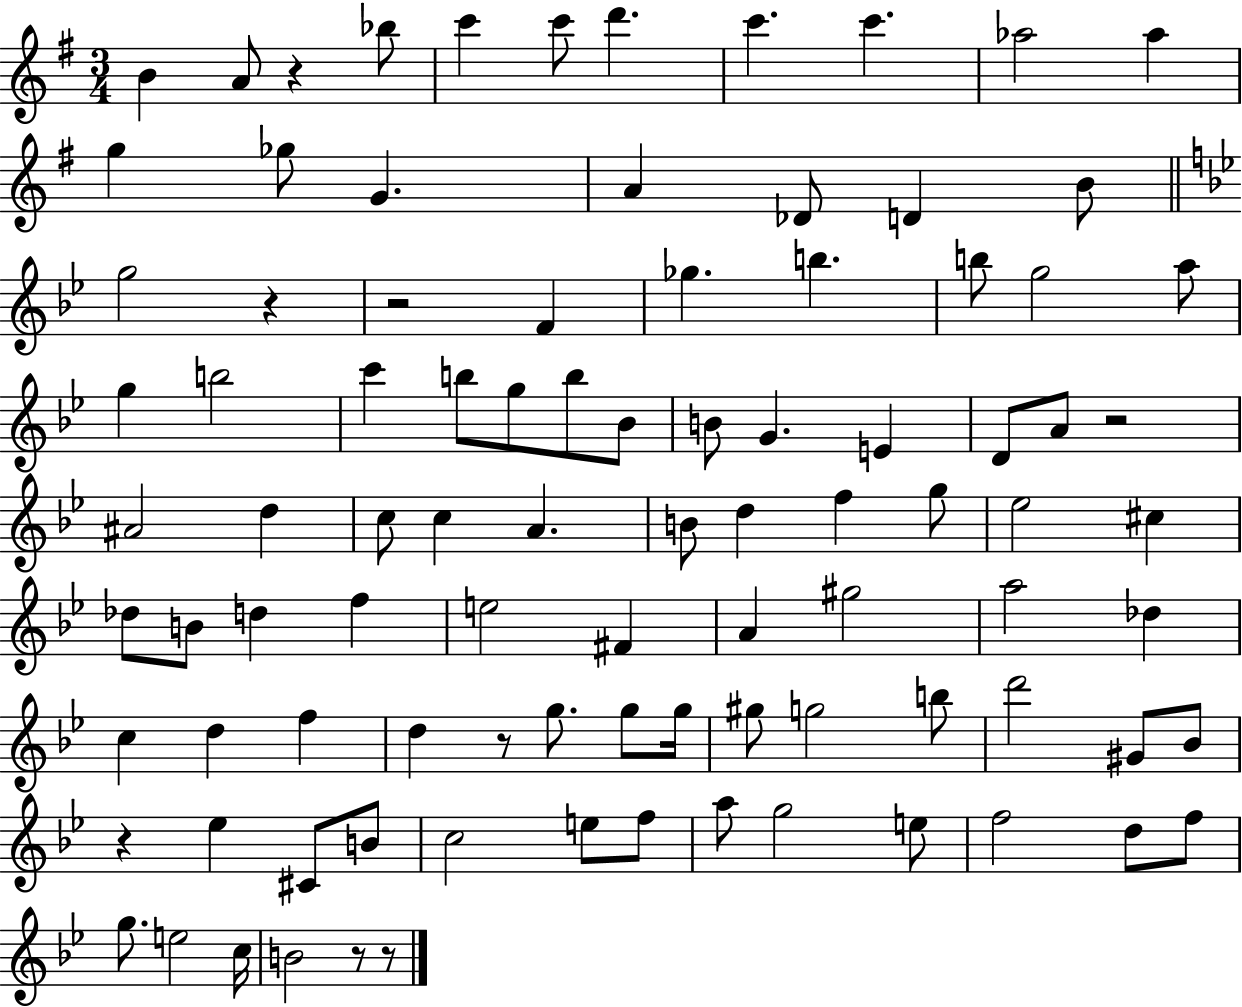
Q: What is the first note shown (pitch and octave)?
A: B4